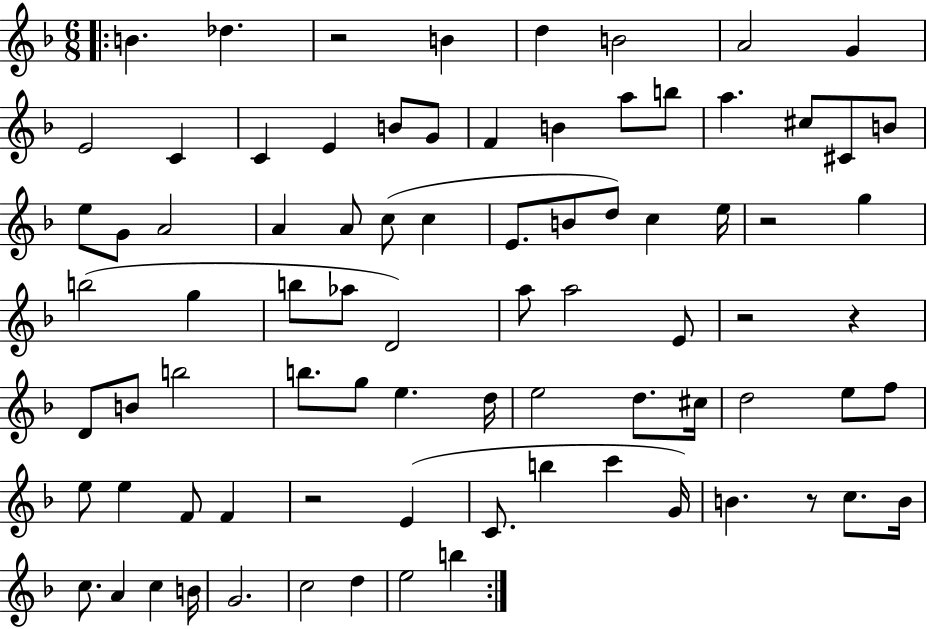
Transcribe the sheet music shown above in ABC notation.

X:1
T:
M:6/8
L:1/8
K:F
|: =B3 _d3 | z4 =B2 | d2 =B4 | A4 G2 |
E4 C2 | C2 E2 =B G | F2 =B2 a =b | a3 ^c ^C =B |
e G A4 | A2 A (c c2 | E3/2 =B d) c2 e/2 | z4 g2 |
(=b4 g2 | =b _a D4) | a a4 E | z4 z2 |
D =B =b4 | =b3/2 g e3 d/2 | e4 d3/2 ^c/2 | d4 e f |
e e2 F F2 | z4 (E2 | C3/2 =b2 c'2 G/2) | =B3 z c3/2 =B/2 |
c3/2 A2 c2 =B/2 | G6 | c4 d2 | e4 =b2 :|